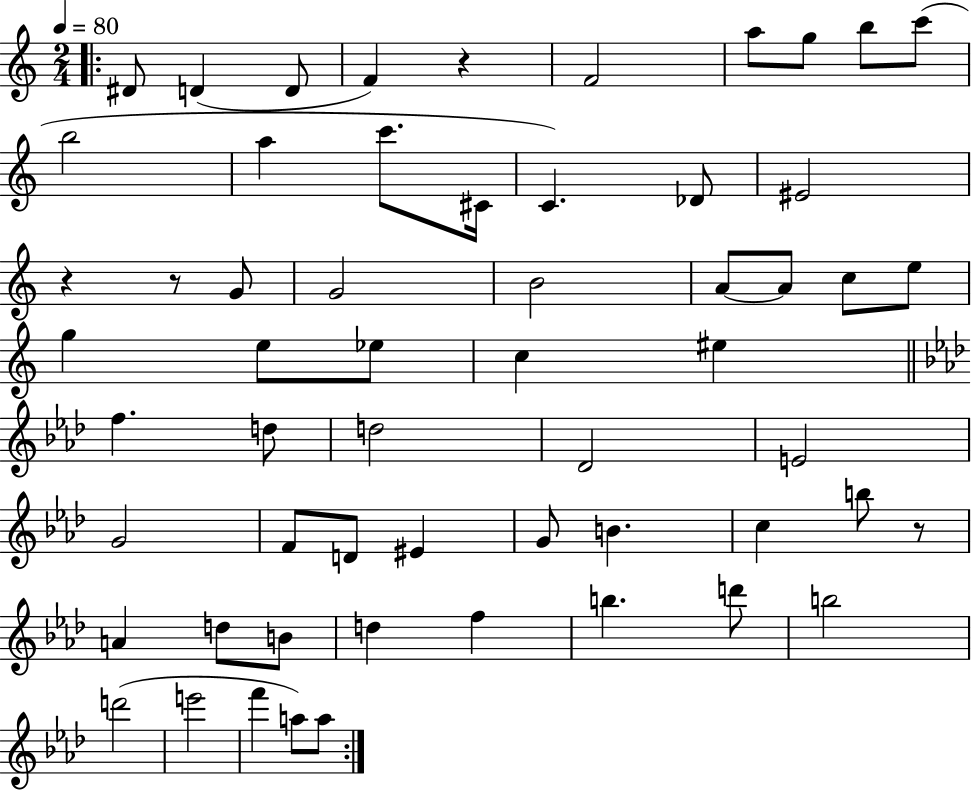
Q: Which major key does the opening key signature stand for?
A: C major